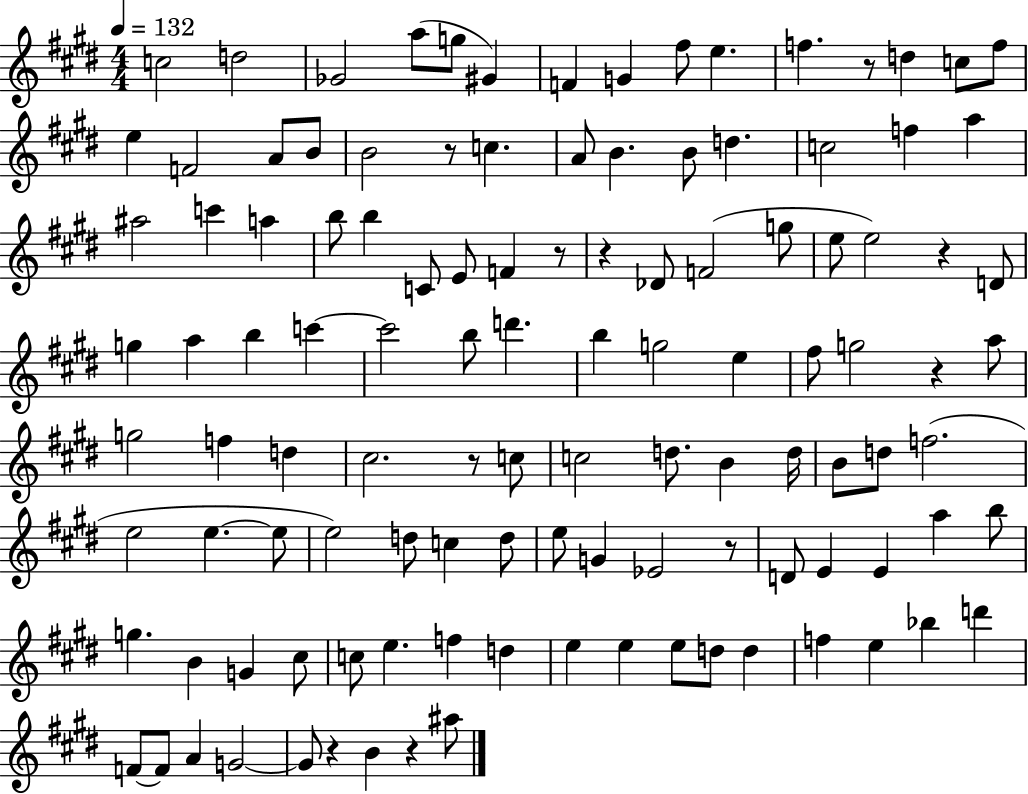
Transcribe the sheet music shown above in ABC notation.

X:1
T:
M:4/4
L:1/8
Q:1/4=132
K:E
=c4 =d4 | _G4 (a =g ^G2) | =F2 =G2 ^f e3 | =f3 z =d2 =c =f |
e2 =F4 A B | B4 z =c3 | A B3 B =d3 | =c4 =f2 a2 |
^a4 =c'2 =a2 | b b2 =C E =F2 z | z2 _D (=F4 =g | e e4) z2 =D |
=g2 a2 b2 =c'2- | =c'4 b =d'3 | b2 =g4 e2 | f =g4 z2 a |
=g4 =f2 =d2 | c6 z =c | =c4 =d3/2 B2 =d/2 | B =d (=f6 |
e4 e3- e | e4) =d =c2 =d | e =G2 _E4 z | =D E2 E2 a2 b |
=g3 B2 =G2 c | =c e3 =f2 =d2 | e2 e2 e =d =d2 | =f2 e2 _b2 =d'2 |
=F- =F A2 =G4- | =G z2 B2 z2 ^a |]